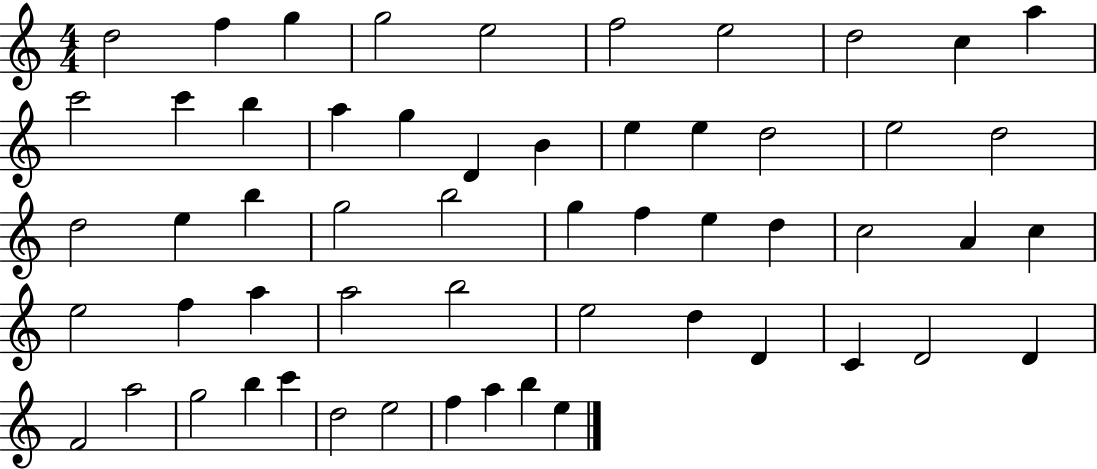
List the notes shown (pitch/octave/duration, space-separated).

D5/h F5/q G5/q G5/h E5/h F5/h E5/h D5/h C5/q A5/q C6/h C6/q B5/q A5/q G5/q D4/q B4/q E5/q E5/q D5/h E5/h D5/h D5/h E5/q B5/q G5/h B5/h G5/q F5/q E5/q D5/q C5/h A4/q C5/q E5/h F5/q A5/q A5/h B5/h E5/h D5/q D4/q C4/q D4/h D4/q F4/h A5/h G5/h B5/q C6/q D5/h E5/h F5/q A5/q B5/q E5/q